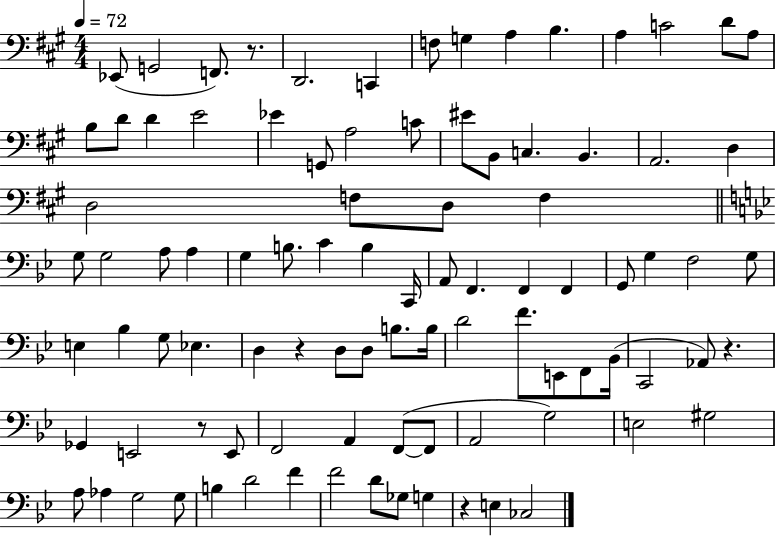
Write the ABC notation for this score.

X:1
T:
M:4/4
L:1/8
Q:1/4=72
K:A clef=bass
(_E,, =G,,4 =F,,3/2) z3/2 | D,,6 =C,,2 | =F, =G,2 A,2 B,3 | A,2 =C4 D A, |
B, D D2 E4 | _E2 =G,, A,4 =C | ^E B,, =C,3 B,,3 | A,,6 D,2 |
D,4 =F, D, =F,2 ||
K:Gm clef=bass
G, G,4 A, A,2 | G,2 =B,3/2 C2 =B,2 C,,/2 | A,, F,,3 F,,2 F,,2 | G,, G,2 F,4 G, |
=E,2 B,2 G, _E,3 | D,2 z2 D, D, =B,3/2 =B,/2 | D4 F3/2 =E,, F,, (B,,/2 | C,,4 _A,,) z3 |
_G,,2 =E,,4 z =E,, | F,,4 A,,2 (F,,- F,, | A,,4 G,4) | =E,4 ^G,4 |
A, _A,2 G,4 G, | =B,2 D4 F2 | F4 D _G, =G,2 | z2 =E,2 _C,4 |]